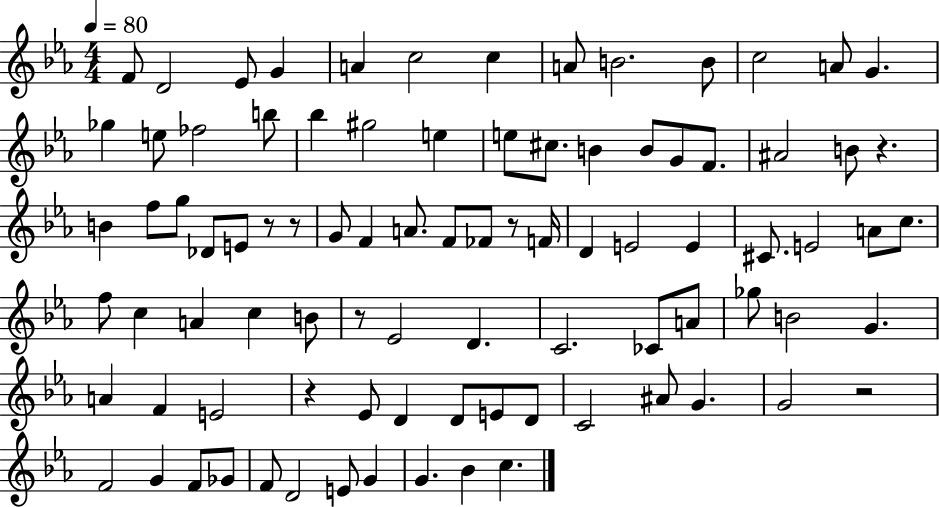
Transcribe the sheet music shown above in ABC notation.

X:1
T:
M:4/4
L:1/8
Q:1/4=80
K:Eb
F D4 E G2 | =A2 c4 c2 | =A =B6 =B | c4 =A G3 |
_g2 =e _f4 =b | b2 ^g4 =e2 | =e ^c3/2 =B2 =B G F3/2 | ^A4 =B z3 |
=B2 f g _D =E z z | G F2 =A3/2 F _F z =F/2 | D2 =E4 =E2 | ^C3/2 =E4 =A =c3/2 |
f c2 =A2 c2 =B | z E4 D3 | C6 _C =A | _g =B4 =G3 |
=A2 F2 =E4 | z2 E D2 D =E D | C4 ^A G3 | G4 z4 |
F4 G2 F _G | F D4 =E G2 | G3 B2 c3 |]